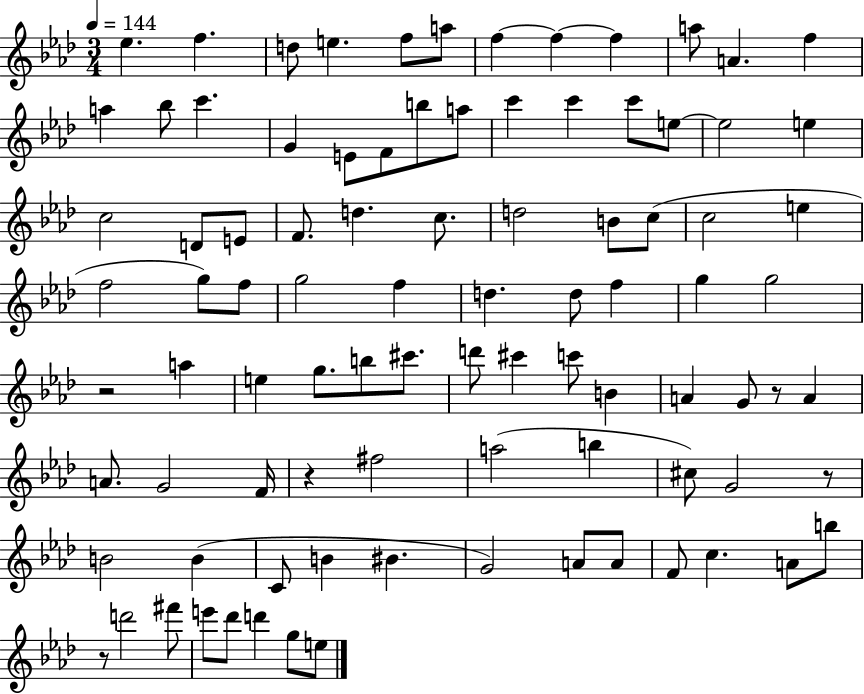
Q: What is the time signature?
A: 3/4